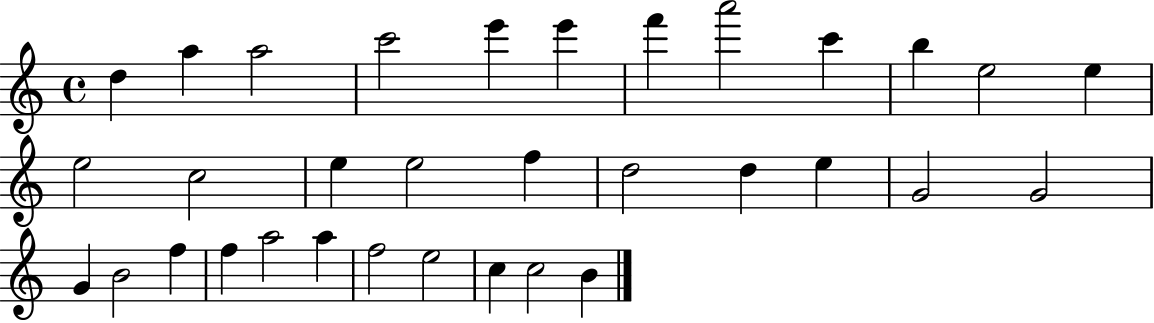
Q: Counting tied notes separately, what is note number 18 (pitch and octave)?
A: D5